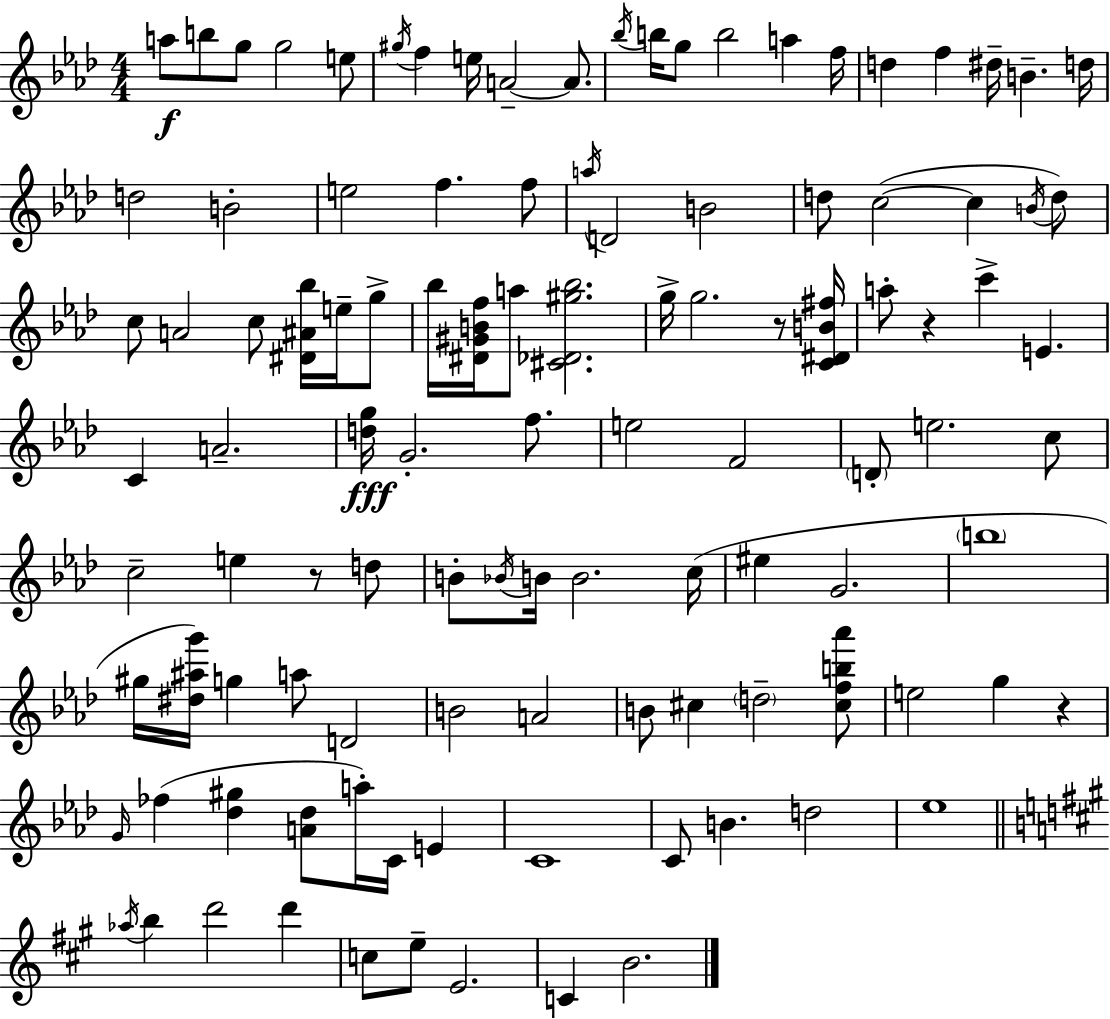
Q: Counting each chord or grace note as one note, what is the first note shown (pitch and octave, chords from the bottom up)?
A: A5